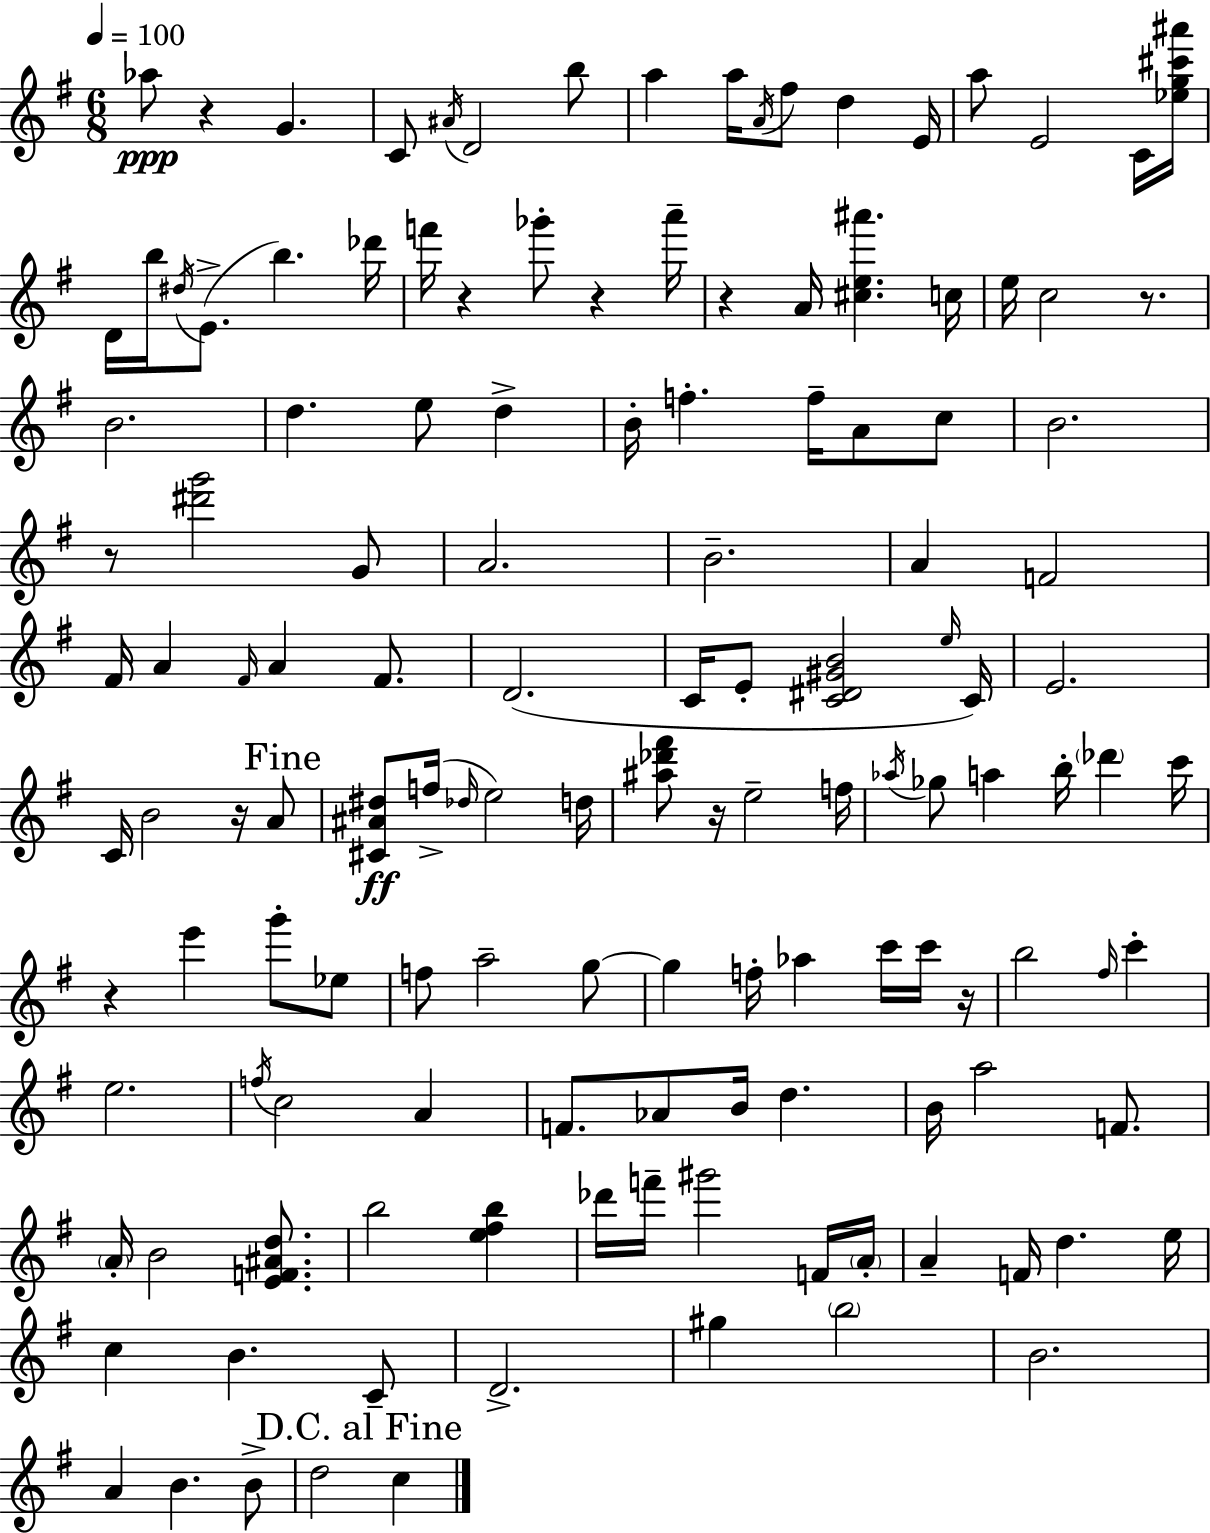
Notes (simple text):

Ab5/e R/q G4/q. C4/e {A#4/s} D4/h B5/e A5/q A5/s {A4/s} F#5/e D5/q E4/s A5/e E4/h C4/s [Eb5,G5,C#6,A#6]/s D4/s B5/s {D#5/s} E4/e. B5/q. Db6/s F6/s R/q Gb6/e R/q A6/s R/q A4/s [C#5,E5,A#6]/q. C5/s E5/s C5/h R/e. B4/h. D5/q. E5/e D5/q B4/s F5/q. F5/s A4/e C5/e B4/h. R/e [D#6,G6]/h G4/e A4/h. B4/h. A4/q F4/h F#4/s A4/q {F#4/s} A4/q F#4/e. D4/h. C4/s E4/e [C4,D#4,G#4,B4]/h {E5/s} C4/s E4/h. C4/s B4/h R/s A4/e [C#4,A#4,D#5]/e F5/s {Db5/s} E5/h D5/s [A#5,Db6,F#6]/e R/s E5/h F5/s {Ab5/s} Gb5/e A5/q B5/s Db6/q C6/s R/q E6/q G6/e Eb5/e F5/e A5/h G5/e G5/q F5/s Ab5/q C6/s C6/s R/s B5/h {F#5/s} C6/q E5/h. {F5/s} C5/h A4/q F4/e. Ab4/e B4/s D5/q. B4/s A5/h F4/e. A4/s B4/h [E4,F4,A#4,D5]/e. B5/h [E5,F#5,B5]/q Db6/s F6/s G#6/h F4/s A4/s A4/q F4/s D5/q. E5/s C5/q B4/q. C4/e D4/h. G#5/q B5/h B4/h. A4/q B4/q. B4/e D5/h C5/q